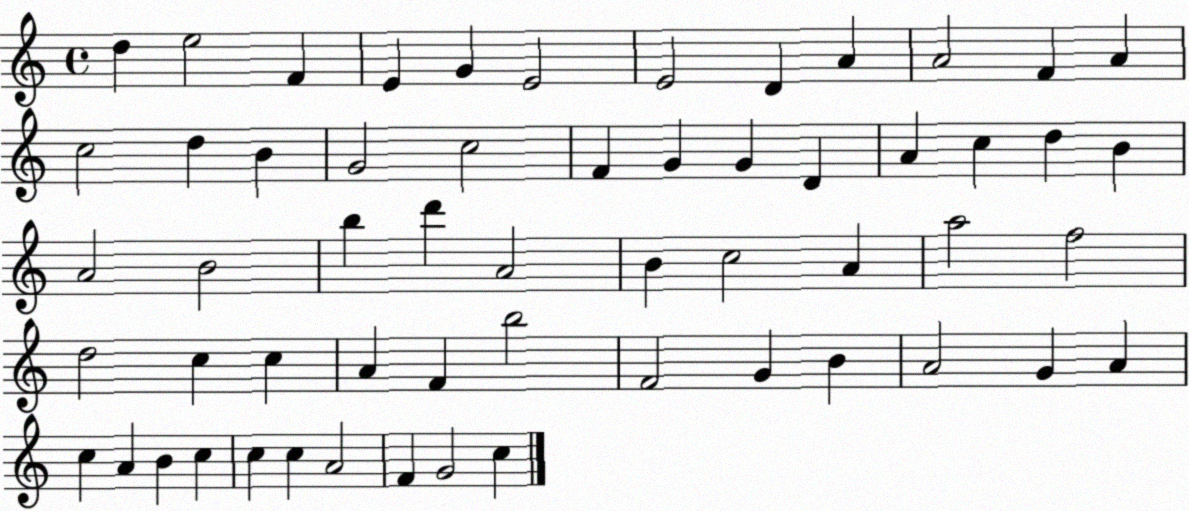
X:1
T:
M:C
L:1/8
K:C
d2 e4 F2 | E2 G2 E4 | E4 D2 A2 | A4 F2 A2 |
c4 d2 B2 | G4 c4 | F2 G2 G2 D2 | A2 c2 d2 B2 |
A4 B4 | b2 d'2 A4 | B2 c4 A2 | a4 f4 |
d4 c2 c2 | A2 F2 b4 | F4 G2 B2 | A4 G2 A2 |
c2 A2 B2 c2 | c2 c2 A4 | F2 G4 c2 |]